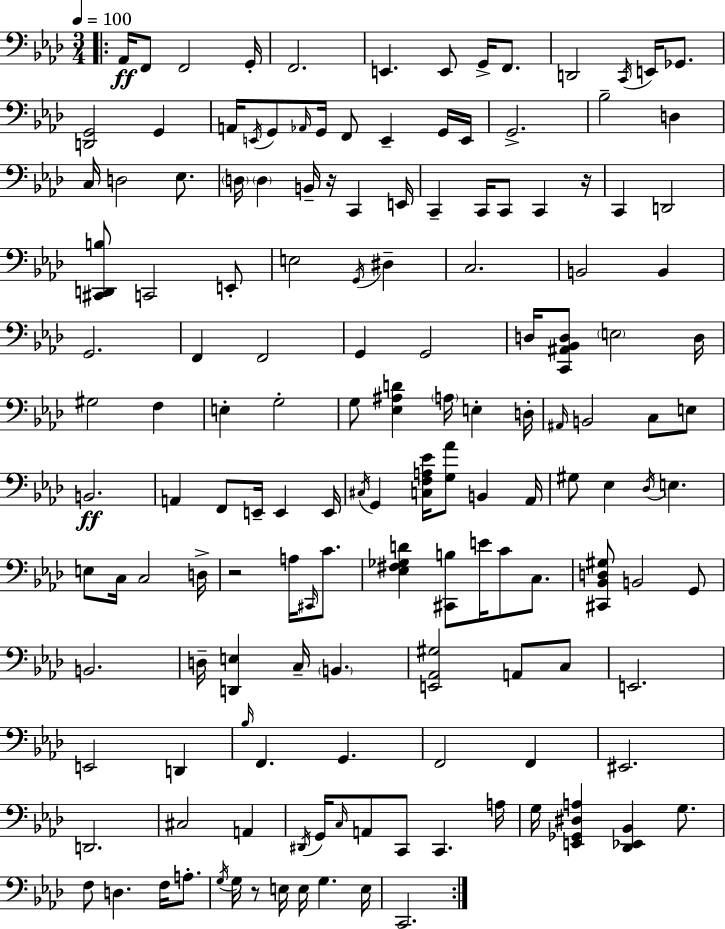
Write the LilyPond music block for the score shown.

{
  \clef bass
  \numericTimeSignature
  \time 3/4
  \key aes \major
  \tempo 4 = 100
  \repeat volta 2 { \bar ".|:" aes,16\ff f,8 f,2 g,16-. | f,2. | e,4. e,8 g,16-> f,8. | d,2 \acciaccatura { c,16 } e,16 ges,8. | \break <d, g,>2 g,4 | a,16 \acciaccatura { e,16 } g,8 \grace { aes,16 } g,16 f,8 e,4-- g,16 e,16 | g,2.-> | bes2-- d4 | \break c16 d2 ees8. | \parenthesize d16 \parenthesize d4 b,16-- r16 c,4 e,16 | c,4-- c,16 c,8 c,4 r16 | c,4 d,2 | \break <cis, d, b>8 c,2 e,8-. | e2 \acciaccatura { g,16 } dis4-- | c2. | b,2 b,4 | \break g,2. | f,4 f,2 | g,4 g,2 | d16 <c, ais, bes, d>8 \parenthesize e2 d16 | \break gis2 f4 | e4-. g2-. | g8 <ees ais d'>4 \parenthesize a16 e4-. d16-. | \grace { ais,16 } b,2 c8 e8 | \break b,2.\ff | a,4 f,8 e,16-- e,4 e,16 | \acciaccatura { cis16 } g,4 <c f a ees'>16 <g aes'>8 b,4 aes,16 | gis8 ees4 \acciaccatura { des16 } e4. | \break e8 c16 c2 d16-> | r2 a16 \grace { cis,16 } c'8. | <ees fis ges d'>4 <cis, b>8 e'16 c'8 c8. | <cis, bes, d gis>8 b,2 g,8 | \break b,2. | d16-- <d, e>4 c16-- \parenthesize b,4. | <e, aes, gis>2 a,8 c8 | e,2. | \break e,2 d,4 | \grace { bes16 } f,4. g,4. | f,2 f,4 | eis,2. | \break d,2. | cis2 a,4 | \acciaccatura { dis,16 } g,16 \grace { c16 } a,8 c,8 c,4. a16 | g16 <e, ges, dis a>4 <des, ees, bes,>4 g8. | \break f8 d4. f16 a8.-. | \acciaccatura { g16 } g16 r8 e16 e16 g4. e16 | c,2. | }
}